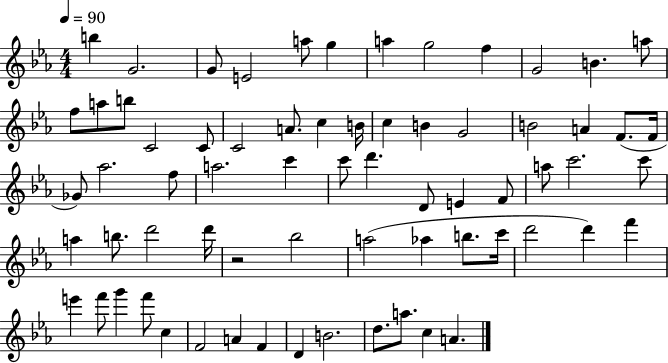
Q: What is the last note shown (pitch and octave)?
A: A4